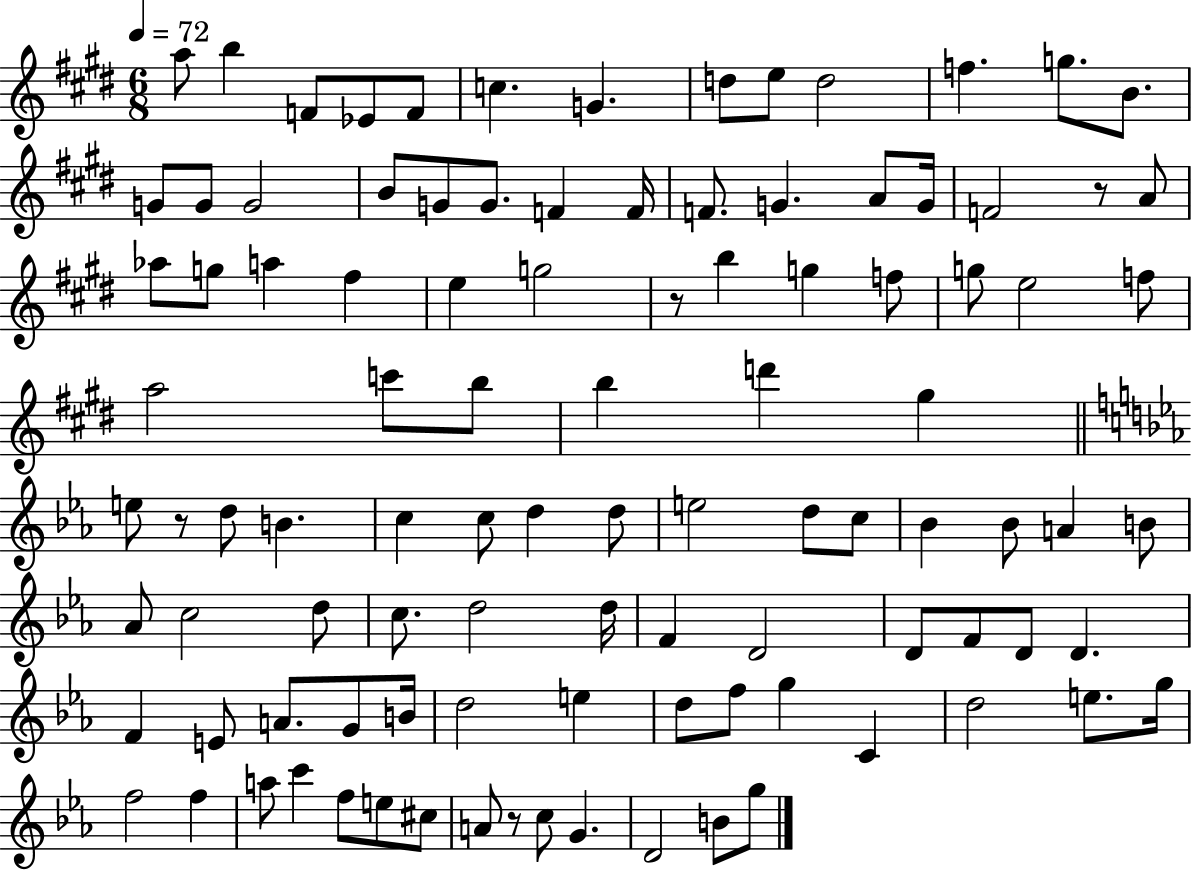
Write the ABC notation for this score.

X:1
T:
M:6/8
L:1/8
Q:1/4=72
K:E
a b2 =F _E =F | =c3 =G3 | =d e =d4 | =f3 =g3/2 B3/2 |
=G =G =G4 | B =G =G3/2 =F2 =F/2 | =F3/2 =G3 A =G/2 | =F4 z A |
_a =g =a2 f2 | e2 =g4 | z b2 =g2 =f | =g e4 =f |
a4 =c' b | b2 =d'2 g2 ||
K:Eb
=e z d =B3 | c2 c d2 d | =e4 d c | B2 B =A2 =B |
A c4 d | c3/2 d4 d/2 | F2 D4 | D F D D3 |
F2 =E =A3/2 G =B/2 | d4 =e2 | d f g2 C2 | d4 =e3/2 g/2 |
f4 f2 | =a c'2 f =e ^c | =A z c G3 | D4 =B g |]